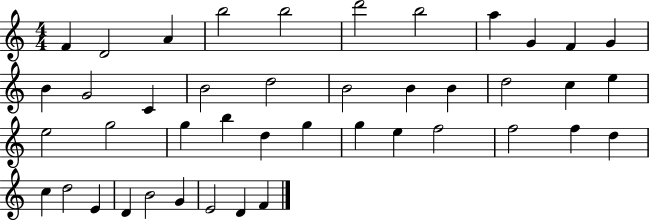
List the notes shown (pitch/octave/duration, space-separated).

F4/q D4/h A4/q B5/h B5/h D6/h B5/h A5/q G4/q F4/q G4/q B4/q G4/h C4/q B4/h D5/h B4/h B4/q B4/q D5/h C5/q E5/q E5/h G5/h G5/q B5/q D5/q G5/q G5/q E5/q F5/h F5/h F5/q D5/q C5/q D5/h E4/q D4/q B4/h G4/q E4/h D4/q F4/q